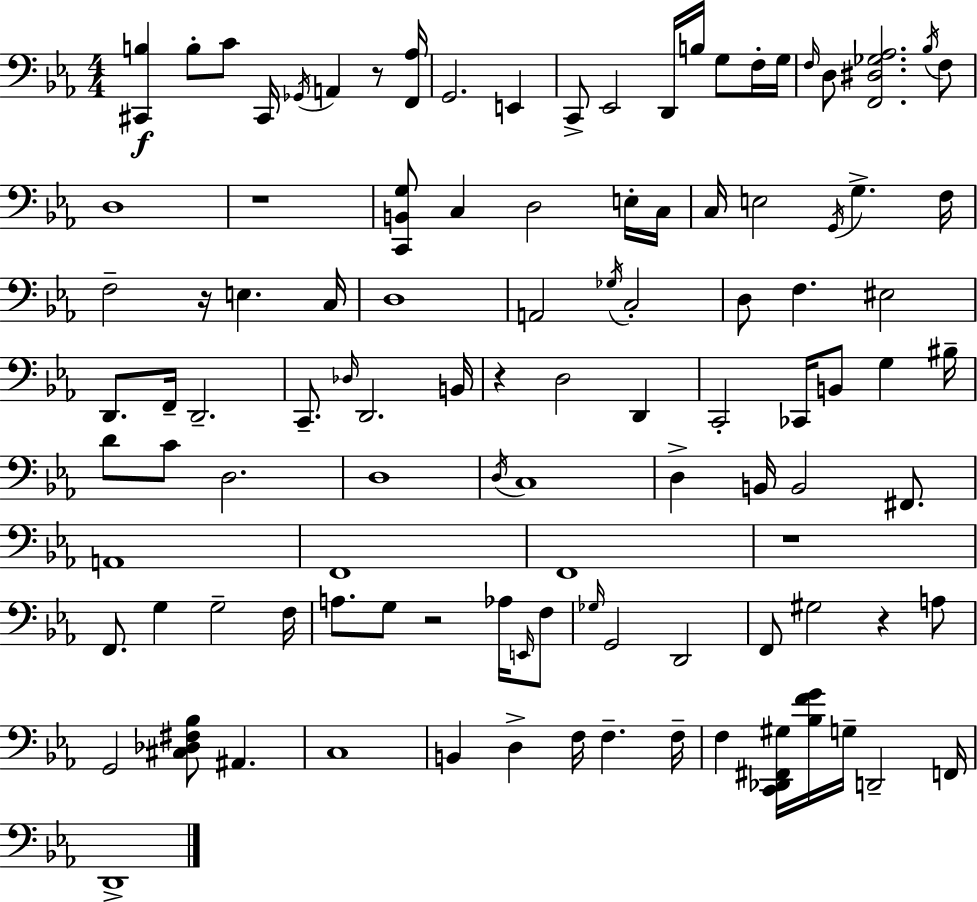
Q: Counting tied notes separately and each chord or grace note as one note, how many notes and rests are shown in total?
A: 107